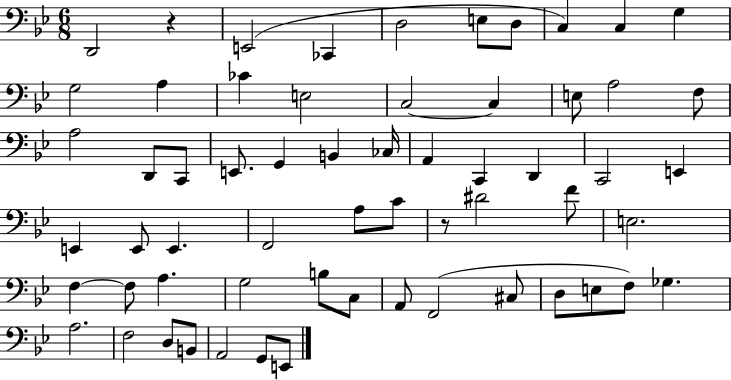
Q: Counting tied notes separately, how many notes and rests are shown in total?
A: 61